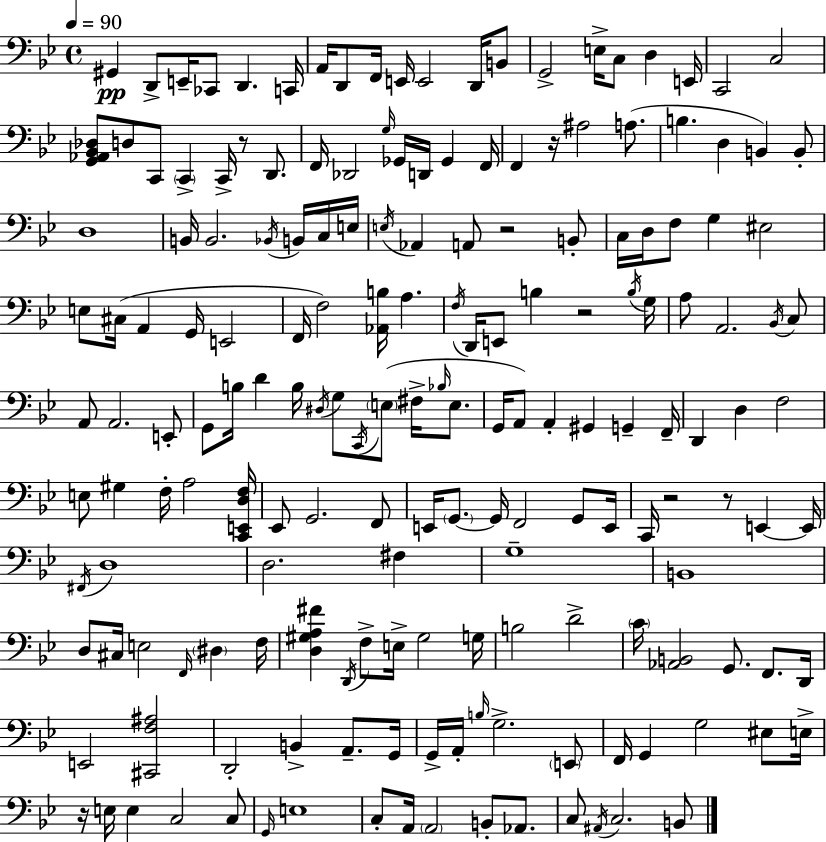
{
  \clef bass
  \time 4/4
  \defaultTimeSignature
  \key bes \major
  \tempo 4 = 90
  gis,4\pp d,8-> e,16-- ces,8 d,4. c,16 | a,16 d,8 f,16 e,16 e,2 d,16 b,8 | g,2-> e16-> c8 d4 e,16 | c,2 c2 | \break <g, aes, bes, des>8 d8 c,8 \parenthesize c,4-> c,16-> r8 d,8. | f,16 des,2 \grace { g16 } ges,16 d,16 ges,4 f,16 | f,4 r16 ais2 a8.( | b4. d4 b,4) b,8-. | \break d1 | b,16 b,2. \acciaccatura { bes,16 } b,16 c16 e16 | \acciaccatura { e16 } aes,4 a,8 r2 b,8-. | c16 d16 f8 g4 eis2 | \break e8 cis16( a,4 g,16 e,2 | f,16 f2) <aes, b>16 a4. | \acciaccatura { f16 } d,16 e,8 b4 r2 \acciaccatura { b16 } g16 | a8 a,2. \acciaccatura { bes,16 } c8 | \break a,8 a,2. e,8-. | g,8 b16 d'4 b16 \acciaccatura { dis16 } g8 \acciaccatura { c,16 } \parenthesize e8( fis16-> \grace { bes16 } e8. | g,16 a,8) a,4-. gis,4 g,4-- f,16-- | d,4 d4 f2 | \break e8 gis4 f16-. a2 <c, e, d f>16 | ees,8 g,2. f,8 | e,16 \parenthesize g,8.~ g,16 f,2 g,8 e,16 | c,16 r2 r8 e,4~ e,16 | \break \acciaccatura { fis,16 } d1 | d2. fis4 | g1-- | b,1 | \break d8 cis16 e2 \grace { f,16 } \parenthesize dis4 f16 | <d gis a fis'>4 \acciaccatura { d,16 } f8-> e16-> gis2 g16 | b2 d'2-> | \parenthesize c'16 <aes, b,>2 g,8. f,8. d,16 | \break e,2 <cis, f ais>2 | d,2-. b,4-> a,8.-- g,16 | g,16-> a,16-. \grace { b16 } g2.-> \parenthesize e,8 | f,16 g,4 g2 eis8 e16-> | \break r16 e16 e4 c2 c8 | \grace { g,16 } e1 | c8-. a,16 \parenthesize a,2 b,8-. aes,8. | c8 \acciaccatura { ais,16 } c2. b,8 | \break \bar "|."
}